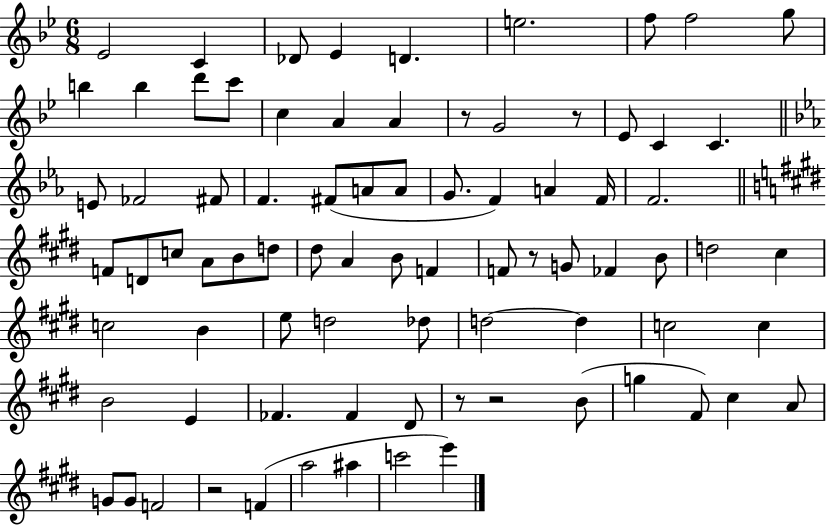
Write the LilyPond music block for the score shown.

{
  \clef treble
  \numericTimeSignature
  \time 6/8
  \key bes \major
  ees'2 c'4 | des'8 ees'4 d'4. | e''2. | f''8 f''2 g''8 | \break b''4 b''4 d'''8 c'''8 | c''4 a'4 a'4 | r8 g'2 r8 | ees'8 c'4 c'4. | \break \bar "||" \break \key ees \major e'8 fes'2 fis'8 | f'4. fis'8( a'8 a'8 | g'8. f'4) a'4 f'16 | f'2. | \break \bar "||" \break \key e \major f'8 d'8 c''8 a'8 b'8 d''8 | dis''8 a'4 b'8 f'4 | f'8 r8 g'8 fes'4 b'8 | d''2 cis''4 | \break c''2 b'4 | e''8 d''2 des''8 | d''2~ d''4 | c''2 c''4 | \break b'2 e'4 | fes'4. fes'4 dis'8 | r8 r2 b'8( | g''4 fis'8) cis''4 a'8 | \break g'8 g'8 f'2 | r2 f'4( | a''2 ais''4 | c'''2 e'''4) | \break \bar "|."
}